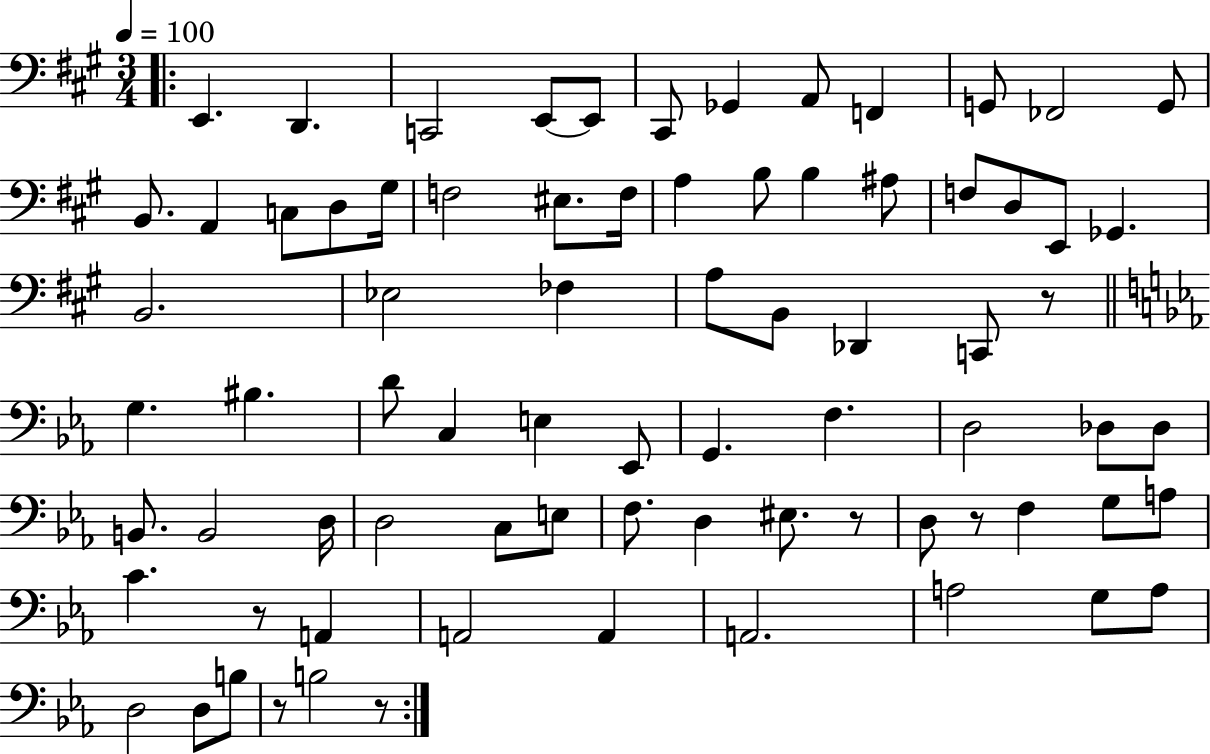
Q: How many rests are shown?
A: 6